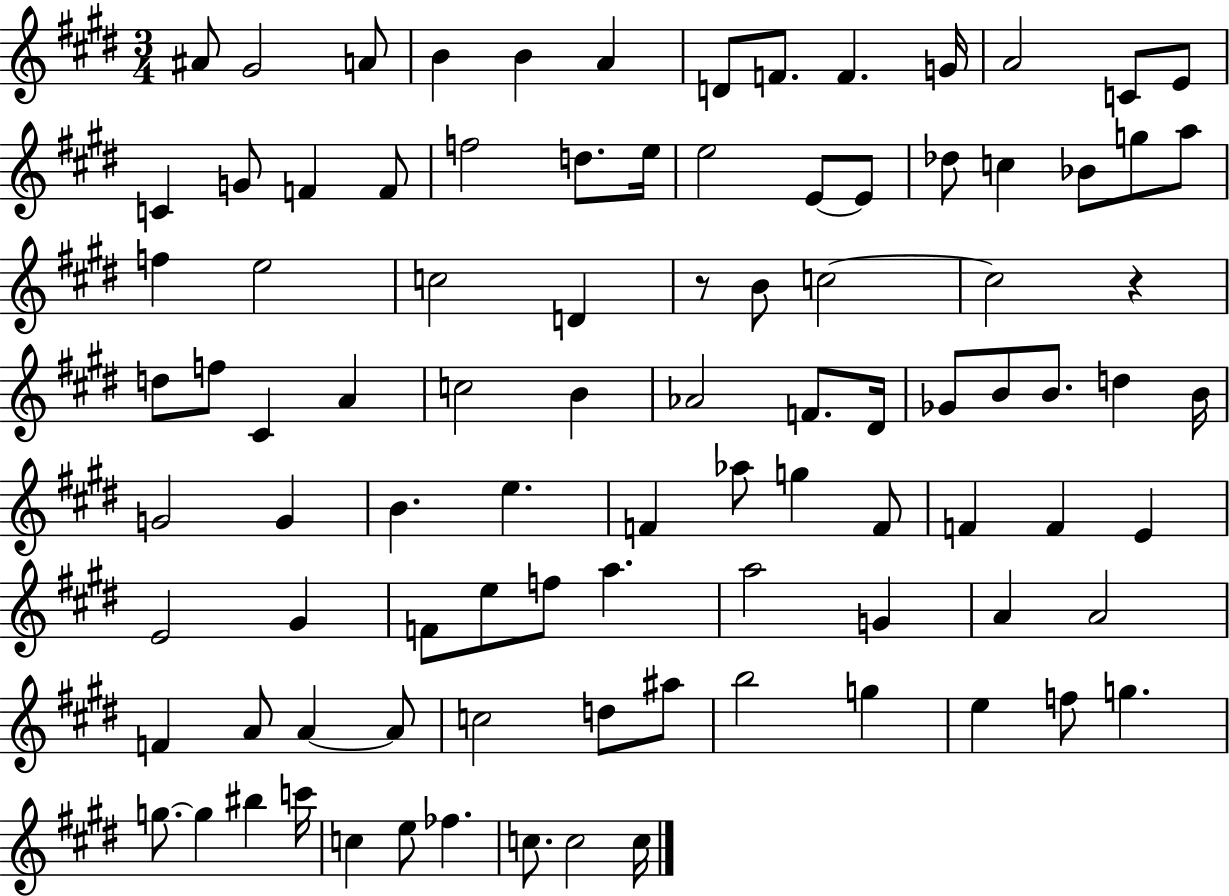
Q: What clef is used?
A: treble